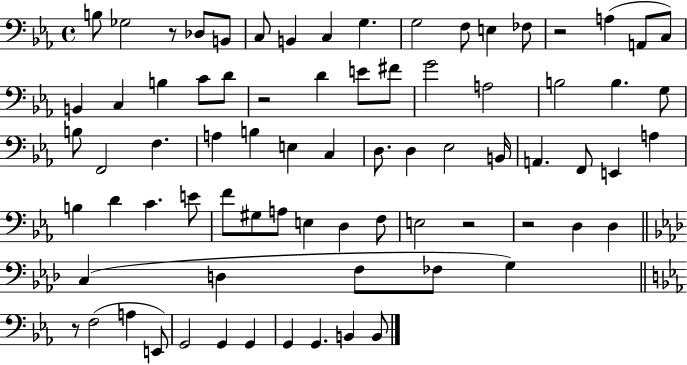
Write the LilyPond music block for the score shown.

{
  \clef bass
  \time 4/4
  \defaultTimeSignature
  \key ees \major
  b8 ges2 r8 des8 b,8 | c8 b,4 c4 g4. | g2 f8 e4 fes8 | r2 a4( a,8 c8) | \break b,4 c4 b4 c'8 d'8 | r2 d'4 e'8 fis'8 | g'2 a2 | b2 b4. g8 | \break b8 f,2 f4. | a4 b4 e4 c4 | d8. d4 ees2 b,16 | a,4. f,8 e,4 a4 | \break b4 d'4 c'4. e'8 | f'8 gis8 a8 e4 d4 f8 | e2 r2 | r2 d4 d4 | \break \bar "||" \break \key aes \major c4( d4 f8 fes8 g4) | \bar "||" \break \key c \minor r8 f2( a4 e,8) | g,2 g,4 g,4 | g,4 g,4. b,4 b,8 | \bar "|."
}